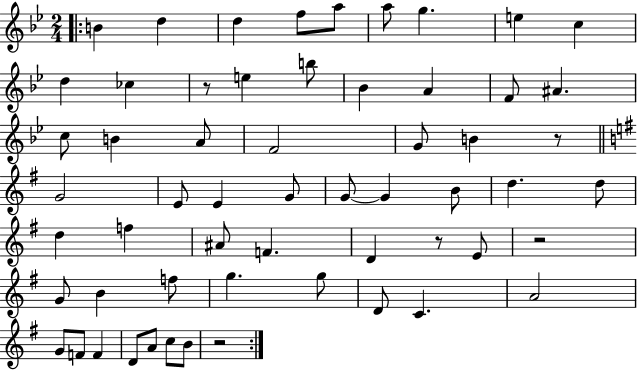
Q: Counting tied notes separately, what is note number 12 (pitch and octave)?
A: E5